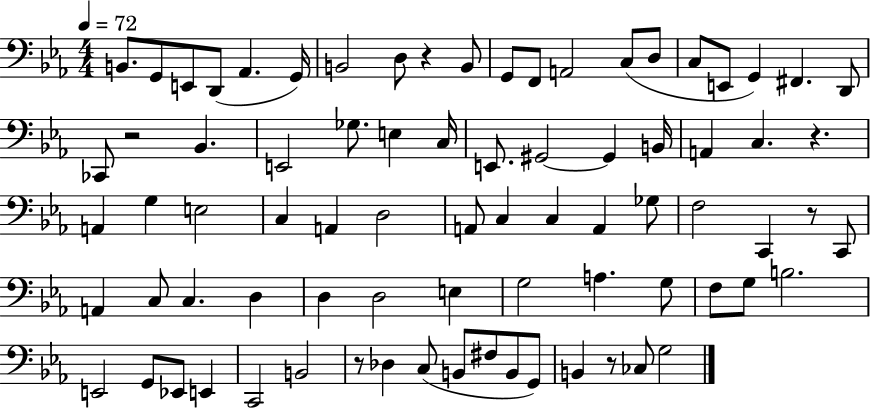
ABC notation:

X:1
T:
M:4/4
L:1/8
Q:1/4=72
K:Eb clef=bass
=B,,3/2 G,, =E,, (D,, A,,3 G,,/2) | =B,,4 D, z2 =B,, | G,, F,, =A,,4 (C, D, | C, =E,, G,,2) ^F,,3 D,, |
_C,, z4 B,,3 | =E,,4 _G,3/2 =E,2 C,/2 | =E,,3/2 ^G,,4- ^G,,2 =B,,/2 | =A,,2 C,3 z3 |
=A,,2 G,2 =E,4 | C,2 =A,,2 D,4 | =A,, C,2 C,2 =A,,2 _G, | F,4 C,,2 z C,, |
=A,,2 C, C,3 D,2 | D,2 D,4 =E,2 | G,4 =A,3 G, | F, G, =B,6 |
=E,,4 G,, _E,, =E,,2 | C,,4 =B,,4 | z _D,2 (C, =B,, ^F, =B,, G,,) | =B,,2 z _C, G,4 |]